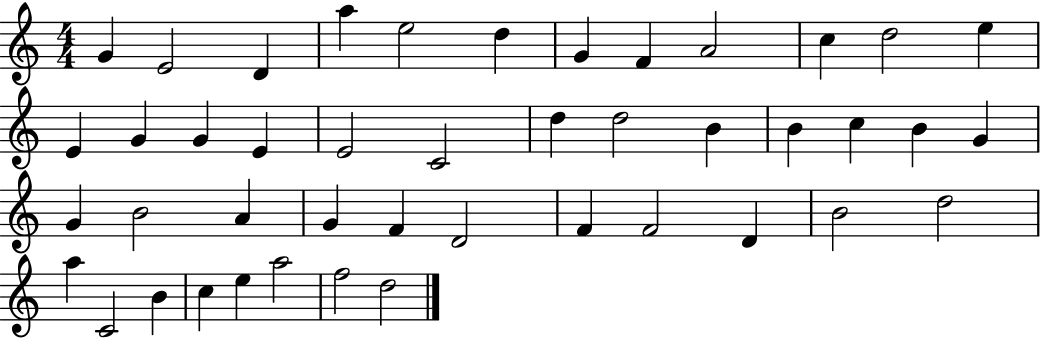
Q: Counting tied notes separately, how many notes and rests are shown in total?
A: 44